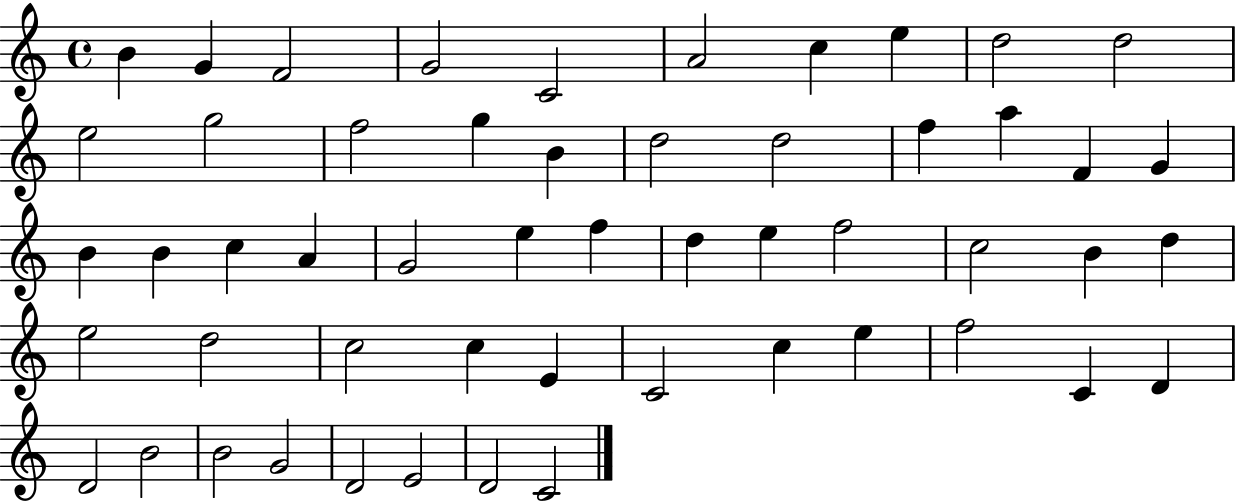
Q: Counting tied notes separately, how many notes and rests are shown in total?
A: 53